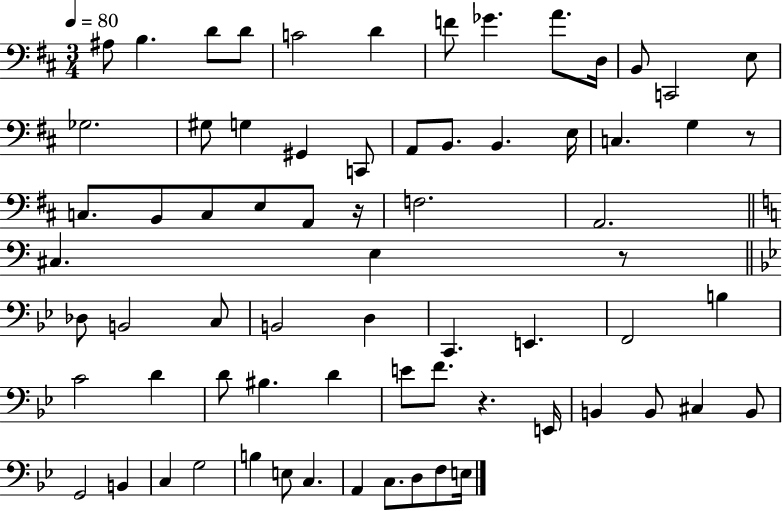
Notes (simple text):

A#3/e B3/q. D4/e D4/e C4/h D4/q F4/e Gb4/q. A4/e. D3/s B2/e C2/h E3/e Gb3/h. G#3/e G3/q G#2/q C2/e A2/e B2/e. B2/q. E3/s C3/q. G3/q R/e C3/e. B2/e C3/e E3/e A2/e R/s F3/h. A2/h. C#3/q. E3/q R/e Db3/e B2/h C3/e B2/h D3/q C2/q. E2/q. F2/h B3/q C4/h D4/q D4/e B#3/q. D4/q E4/e F4/e. R/q. E2/s B2/q B2/e C#3/q B2/e G2/h B2/q C3/q G3/h B3/q E3/e C3/q. A2/q C3/e. D3/e F3/e E3/s